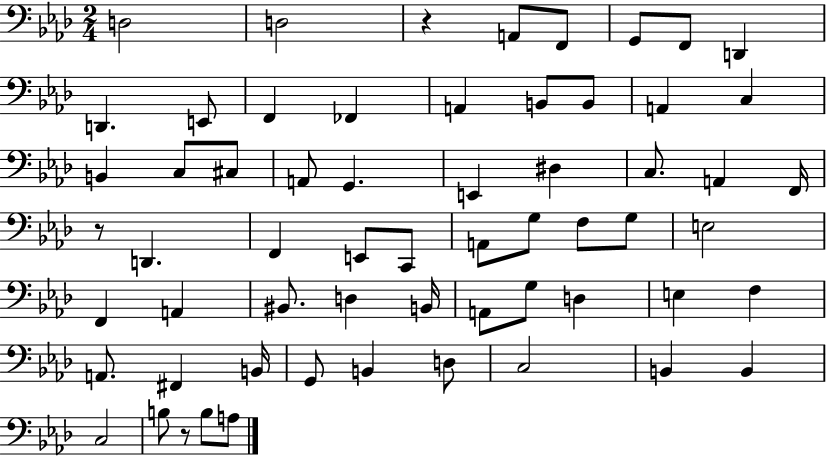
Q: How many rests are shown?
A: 3